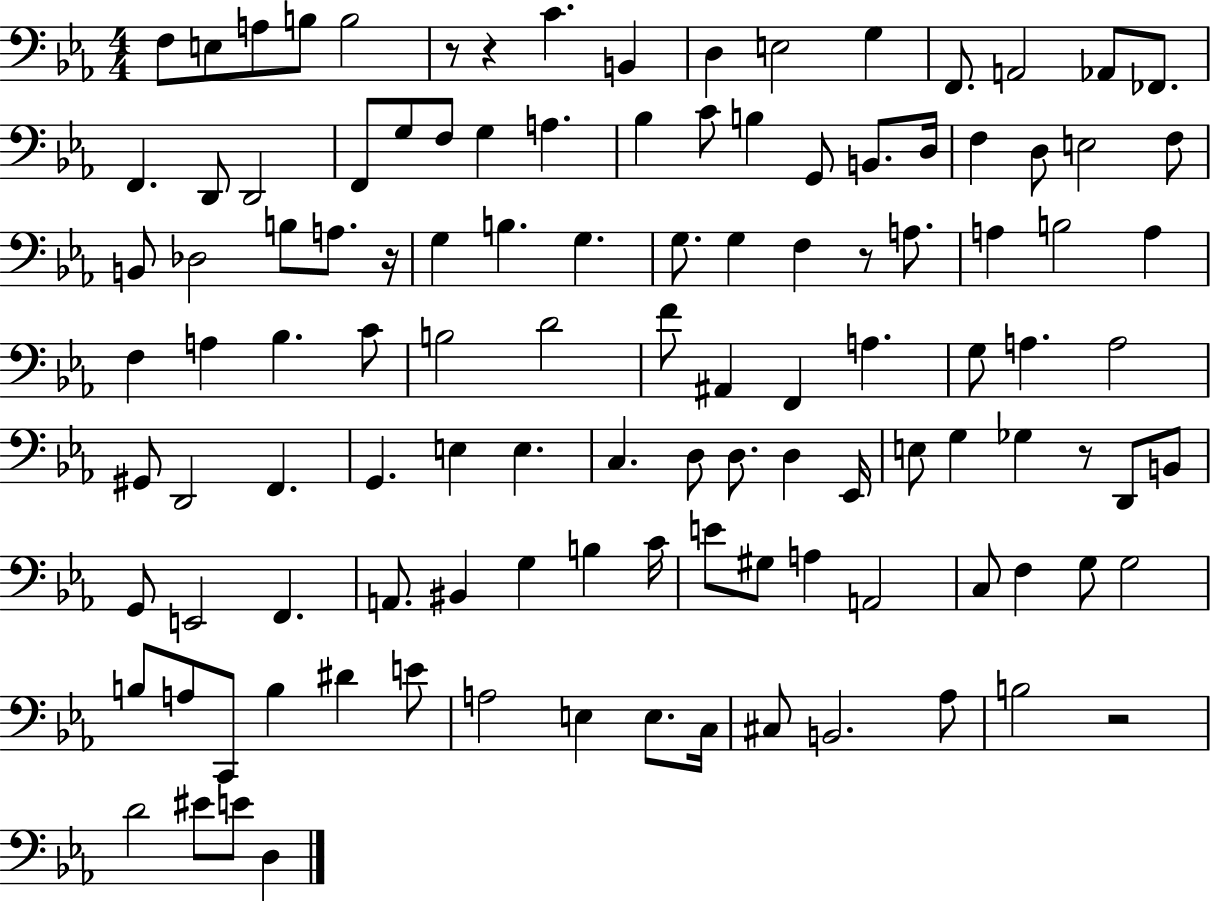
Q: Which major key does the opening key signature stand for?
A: Eb major